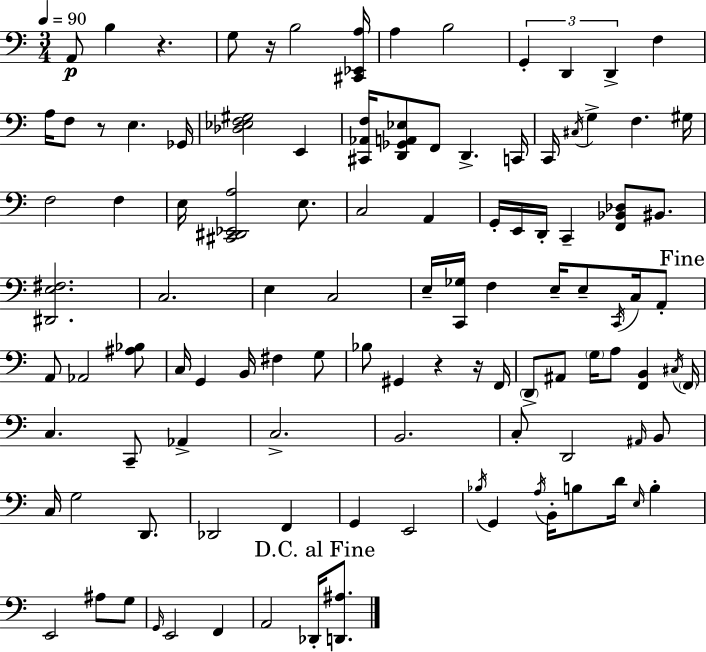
A2/e B3/q R/q. G3/e R/s B3/h [C#2,Eb2,A3]/s A3/q B3/h 3(G2/q D2/q D2/q) F3/q A3/s F3/e R/e E3/q. Gb2/s [Db3,Eb3,F3,G#3]/h E2/q [C#2,Ab2,F3]/s [D2,Gb2,A2,Eb3]/e F2/e D2/q. C2/s C2/s {C#3/s} G3/q F3/q. G#3/s F3/h F3/q E3/s [C#2,D#2,Eb2,A3]/h E3/e. C3/h A2/q G2/s E2/s D2/s C2/q [F2,Bb2,Db3]/e B#2/e. [D#2,E3,F#3]/h. C3/h. E3/q C3/h E3/s [C2,Gb3]/s F3/q E3/s E3/e {C2/s} C3/s A2/e A2/e Ab2/h [A#3,Bb3]/e C3/s G2/q B2/s F#3/q G3/e Bb3/e G#2/q R/q R/s F2/s D2/e A#2/e G3/s A3/e [F2,B2]/q {C#3/s} F2/s C3/q. C2/e Ab2/q C3/h. B2/h. C3/e D2/h {A#2/s} B2/e C3/s G3/h D2/e. Db2/h F2/q G2/q E2/h {Bb3/s} G2/q {A3/s} B2/s B3/e D4/s {E3/s} B3/q E2/h A#3/e G3/e {G2/s} E2/h F2/q A2/h Db2/s [D2,A#3]/e.